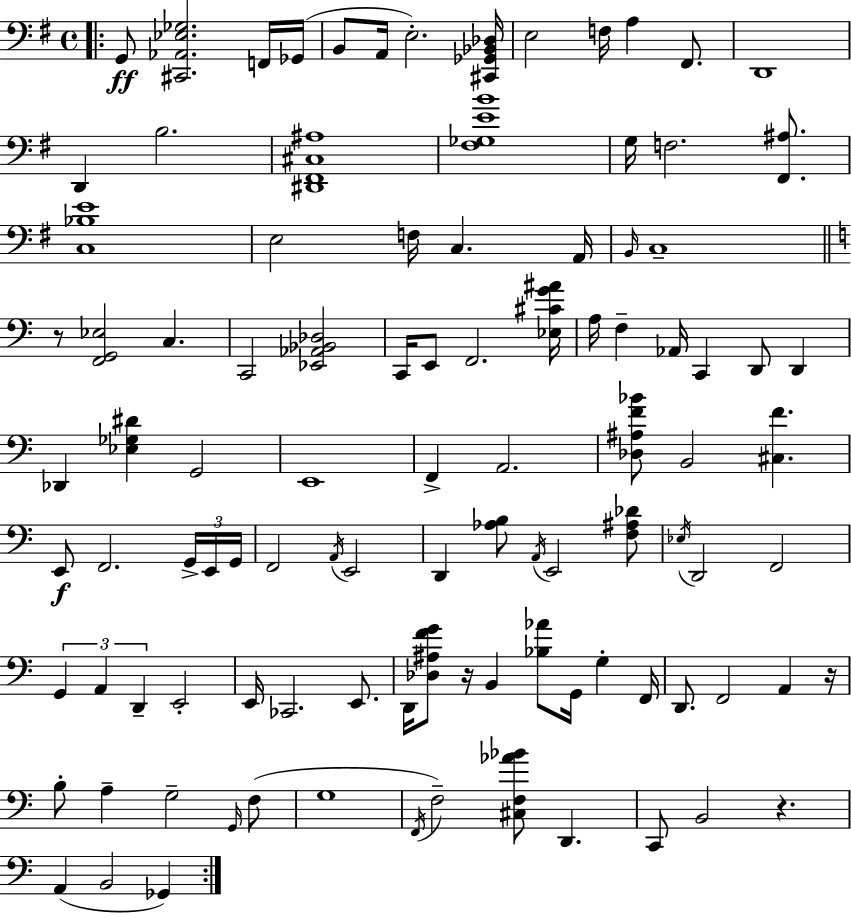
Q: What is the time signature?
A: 4/4